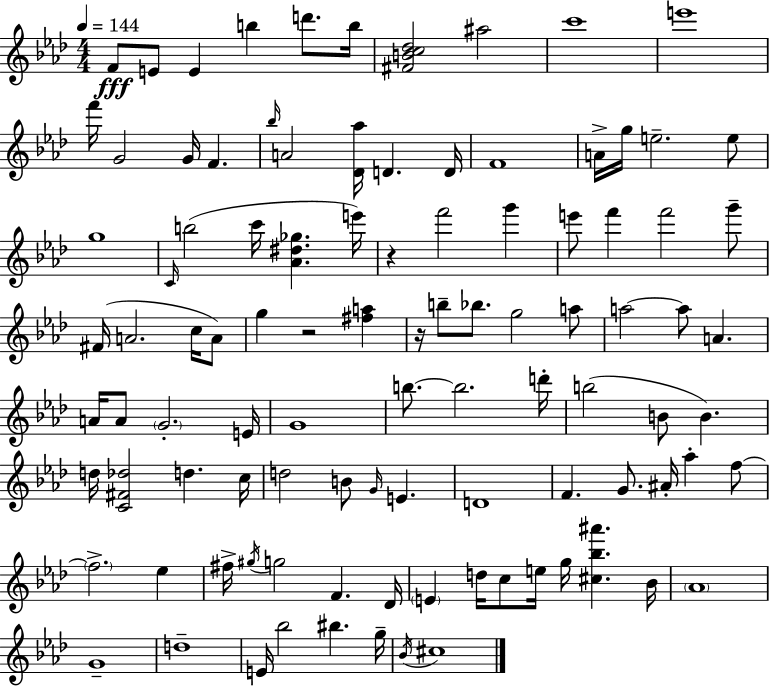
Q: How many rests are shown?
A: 3